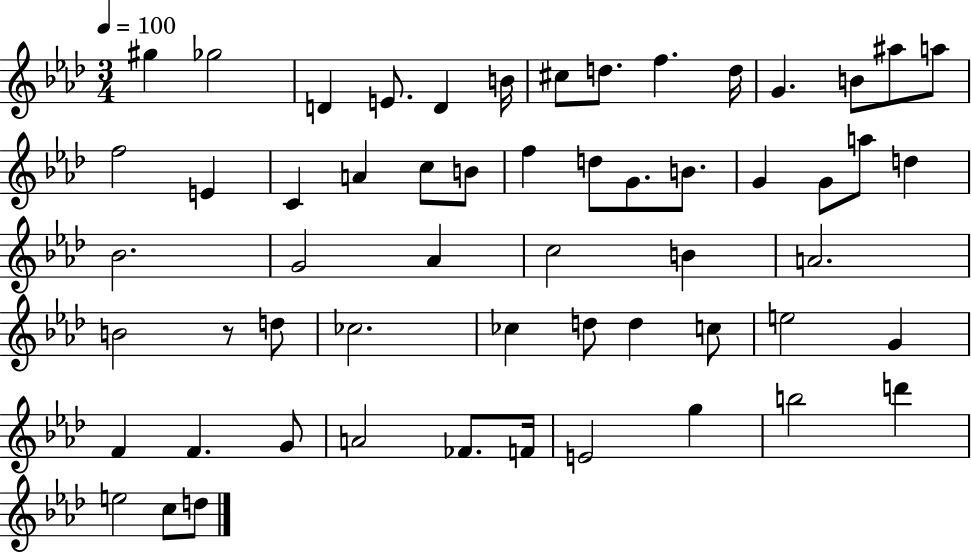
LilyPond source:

{
  \clef treble
  \numericTimeSignature
  \time 3/4
  \key aes \major
  \tempo 4 = 100
  gis''4 ges''2 | d'4 e'8. d'4 b'16 | cis''8 d''8. f''4. d''16 | g'4. b'8 ais''8 a''8 | \break f''2 e'4 | c'4 a'4 c''8 b'8 | f''4 d''8 g'8. b'8. | g'4 g'8 a''8 d''4 | \break bes'2. | g'2 aes'4 | c''2 b'4 | a'2. | \break b'2 r8 d''8 | ces''2. | ces''4 d''8 d''4 c''8 | e''2 g'4 | \break f'4 f'4. g'8 | a'2 fes'8. f'16 | e'2 g''4 | b''2 d'''4 | \break e''2 c''8 d''8 | \bar "|."
}